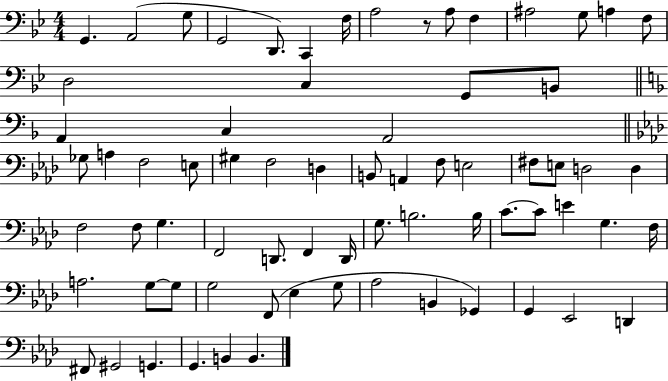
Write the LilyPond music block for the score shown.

{
  \clef bass
  \numericTimeSignature
  \time 4/4
  \key bes \major
  g,4. a,2( g8 | g,2 d,8.) c,4 f16 | a2 r8 a8 f4 | ais2 g8 a4 f8 | \break d2 c4 g,8 b,8 | \bar "||" \break \key d \minor a,4 c4 a,2 | \bar "||" \break \key aes \major ges8 a4 f2 e8 | gis4 f2 d4 | b,8 a,4 f8 e2 | fis8 e8 d2 d4 | \break f2 f8 g4. | f,2 d,8. f,4 d,16 | g8. b2. b16 | c'8.~ c'8 e'4 g4. f16 | \break a2. g8~ g8 | g2 f,8( ees4 g8 | aes2 b,4 ges,4) | g,4 ees,2 d,4 | \break fis,8 gis,2 g,4. | g,4. b,4 b,4. | \bar "|."
}